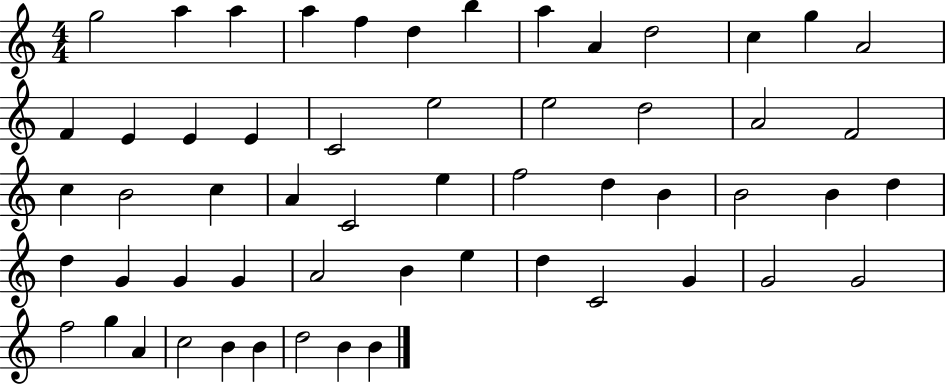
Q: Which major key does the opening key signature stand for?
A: C major